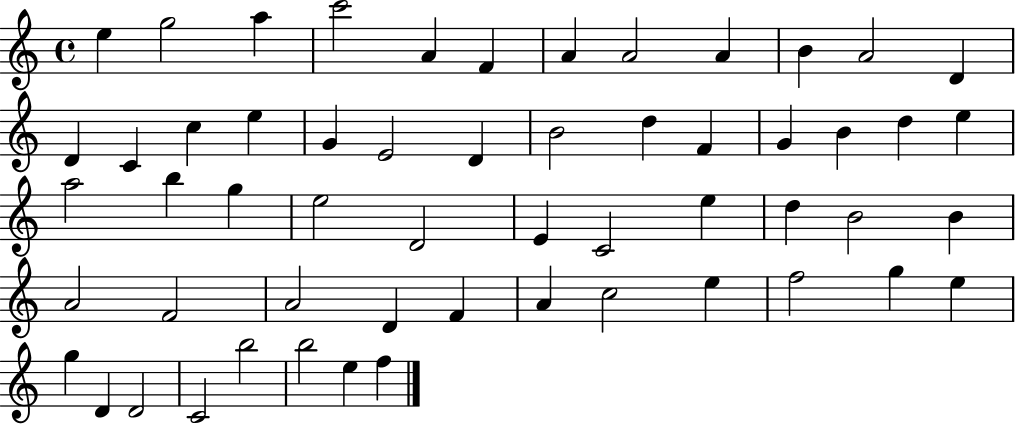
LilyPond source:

{
  \clef treble
  \time 4/4
  \defaultTimeSignature
  \key c \major
  e''4 g''2 a''4 | c'''2 a'4 f'4 | a'4 a'2 a'4 | b'4 a'2 d'4 | \break d'4 c'4 c''4 e''4 | g'4 e'2 d'4 | b'2 d''4 f'4 | g'4 b'4 d''4 e''4 | \break a''2 b''4 g''4 | e''2 d'2 | e'4 c'2 e''4 | d''4 b'2 b'4 | \break a'2 f'2 | a'2 d'4 f'4 | a'4 c''2 e''4 | f''2 g''4 e''4 | \break g''4 d'4 d'2 | c'2 b''2 | b''2 e''4 f''4 | \bar "|."
}